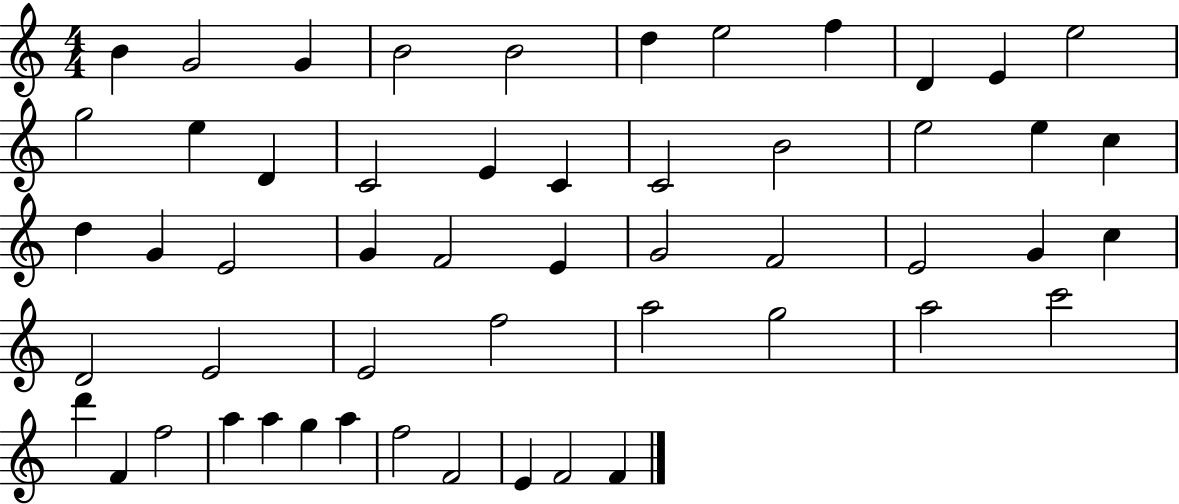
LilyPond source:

{
  \clef treble
  \numericTimeSignature
  \time 4/4
  \key c \major
  b'4 g'2 g'4 | b'2 b'2 | d''4 e''2 f''4 | d'4 e'4 e''2 | \break g''2 e''4 d'4 | c'2 e'4 c'4 | c'2 b'2 | e''2 e''4 c''4 | \break d''4 g'4 e'2 | g'4 f'2 e'4 | g'2 f'2 | e'2 g'4 c''4 | \break d'2 e'2 | e'2 f''2 | a''2 g''2 | a''2 c'''2 | \break d'''4 f'4 f''2 | a''4 a''4 g''4 a''4 | f''2 f'2 | e'4 f'2 f'4 | \break \bar "|."
}